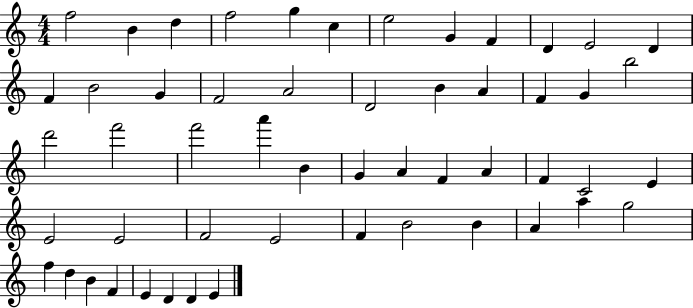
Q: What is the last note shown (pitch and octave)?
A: E4